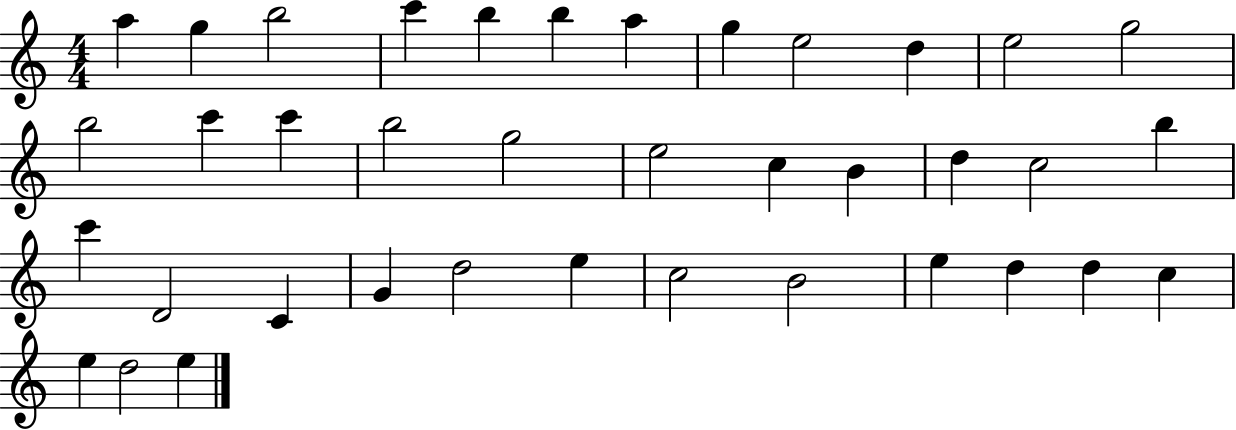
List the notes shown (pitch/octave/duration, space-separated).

A5/q G5/q B5/h C6/q B5/q B5/q A5/q G5/q E5/h D5/q E5/h G5/h B5/h C6/q C6/q B5/h G5/h E5/h C5/q B4/q D5/q C5/h B5/q C6/q D4/h C4/q G4/q D5/h E5/q C5/h B4/h E5/q D5/q D5/q C5/q E5/q D5/h E5/q